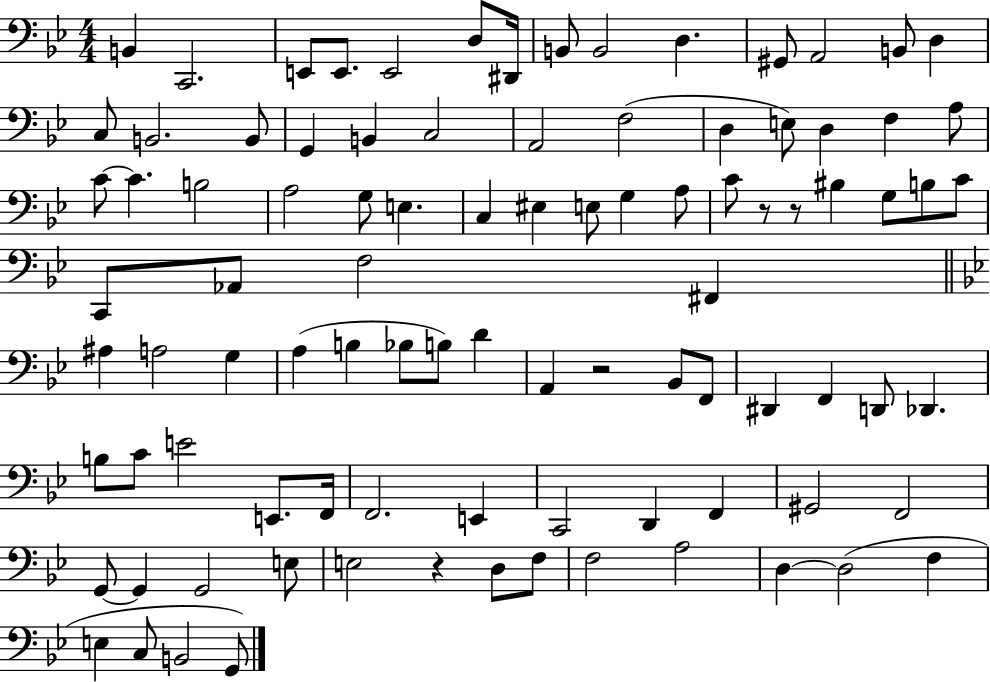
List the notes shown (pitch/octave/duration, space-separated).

B2/q C2/h. E2/e E2/e. E2/h D3/e D#2/s B2/e B2/h D3/q. G#2/e A2/h B2/e D3/q C3/e B2/h. B2/e G2/q B2/q C3/h A2/h F3/h D3/q E3/e D3/q F3/q A3/e C4/e C4/q. B3/h A3/h G3/e E3/q. C3/q E#3/q E3/e G3/q A3/e C4/e R/e R/e B#3/q G3/e B3/e C4/e C2/e Ab2/e F3/h F#2/q A#3/q A3/h G3/q A3/q B3/q Bb3/e B3/e D4/q A2/q R/h Bb2/e F2/e D#2/q F2/q D2/e Db2/q. B3/e C4/e E4/h E2/e. F2/s F2/h. E2/q C2/h D2/q F2/q G#2/h F2/h G2/e G2/q G2/h E3/e E3/h R/q D3/e F3/e F3/h A3/h D3/q D3/h F3/q E3/q C3/e B2/h G2/e